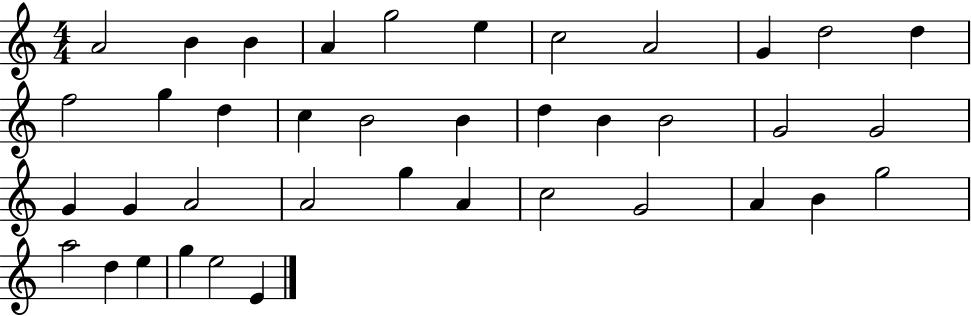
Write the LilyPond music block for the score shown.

{
  \clef treble
  \numericTimeSignature
  \time 4/4
  \key c \major
  a'2 b'4 b'4 | a'4 g''2 e''4 | c''2 a'2 | g'4 d''2 d''4 | \break f''2 g''4 d''4 | c''4 b'2 b'4 | d''4 b'4 b'2 | g'2 g'2 | \break g'4 g'4 a'2 | a'2 g''4 a'4 | c''2 g'2 | a'4 b'4 g''2 | \break a''2 d''4 e''4 | g''4 e''2 e'4 | \bar "|."
}